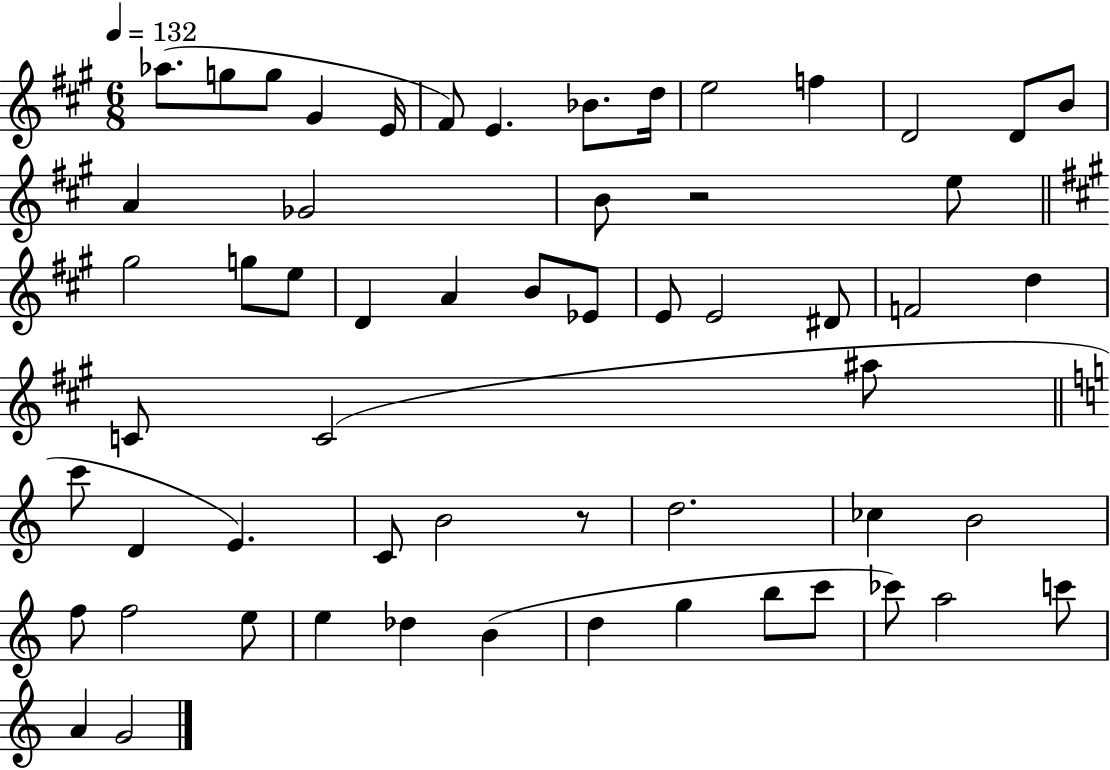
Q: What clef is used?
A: treble